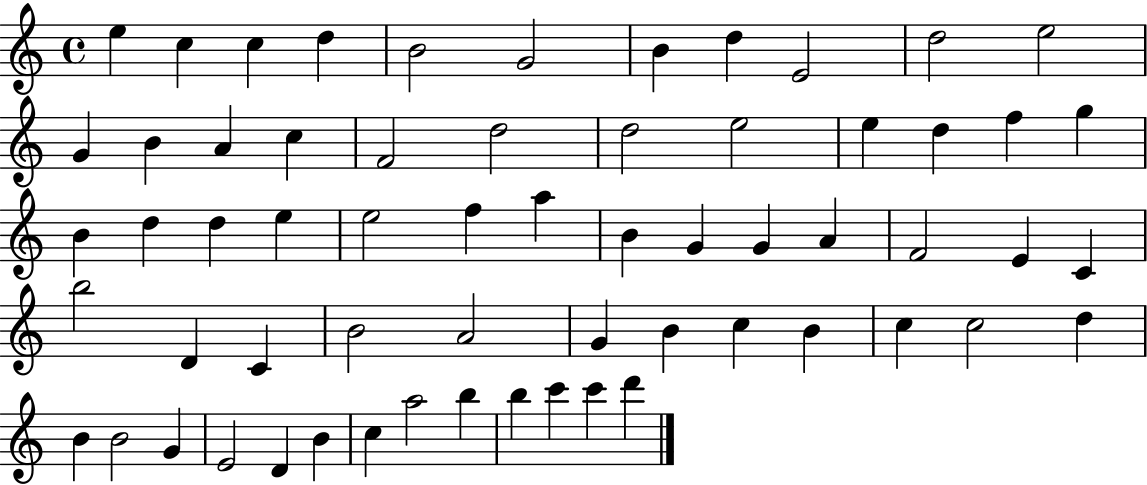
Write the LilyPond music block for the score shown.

{
  \clef treble
  \time 4/4
  \defaultTimeSignature
  \key c \major
  e''4 c''4 c''4 d''4 | b'2 g'2 | b'4 d''4 e'2 | d''2 e''2 | \break g'4 b'4 a'4 c''4 | f'2 d''2 | d''2 e''2 | e''4 d''4 f''4 g''4 | \break b'4 d''4 d''4 e''4 | e''2 f''4 a''4 | b'4 g'4 g'4 a'4 | f'2 e'4 c'4 | \break b''2 d'4 c'4 | b'2 a'2 | g'4 b'4 c''4 b'4 | c''4 c''2 d''4 | \break b'4 b'2 g'4 | e'2 d'4 b'4 | c''4 a''2 b''4 | b''4 c'''4 c'''4 d'''4 | \break \bar "|."
}